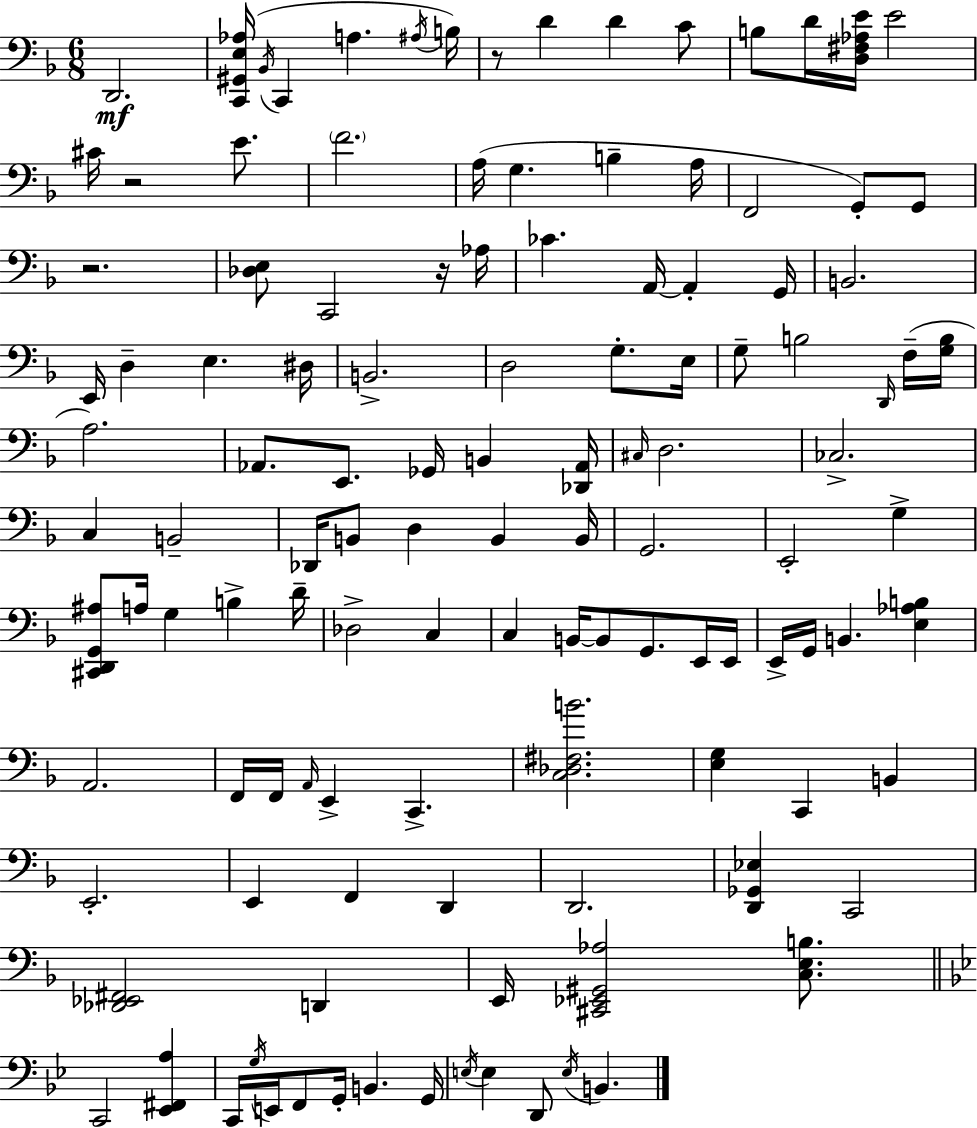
X:1
T:
M:6/8
L:1/8
K:Dm clef=bass
!mf!D,,6 | ([C,,^G,,E,_A,]/2 {/B,,/2} C,,2 =A,3 {/^A,/2} =B,/2) | z D2 D2 C | =B, D/2 [D,^F,_A,E]/2 E4 |
^C/2 z4 E3/2 | F6 | (A,/2 G,3 !tenuto!=B,2 A,/2 | F,,4 .G,,) G,, |
z6 | [_D,E,] C,,4 z/2 _A,/2 | _C3 A,,/2- .A,,2 G,,/2 | =B,,6 |
E,,/2 !tenuto!D,2 E,3 ^D,/2 | !accent!=B,,6 | D,4 .G,3/2 E,/2 | !tenuto!G, =B,4 {D,,/2} (!tenuto!F,/2 [G,=B,]/2 |
A,6) | _A,,3/2 E,,3/2 _G,,/2 =B,,2 [_D,,_A,,]/2 | {^C,/2} D,6 | !accent!_C,6 |
C,2 !tenuto!=B,,4 | _D,,/2 =B,, =D,2 =B,,2 =B,,/2 | G,,6 | .E,,4 !accent!G,2 |
[^C,,D,,G,,^A,] =A,/2 G,2 !accent!=B,2 !tenuto!D/2 | !accent!_D,4 C,2 | C,2 =B,,/2- =B,, G,,3/2 E,,/2 E,,/2 | !accent!E,,/2 G,,/2 =B,,3 [E,_A,=B,]2 |
A,,6 | F,,/2 F,,/2 {A,,/2} !accent!E,,2 !accent!C,,3 | [C,_D,^F,=B]6 | [E,G,]2 C,,2 =B,,2 |
.E,,6 | E,,2 F,,2 D,,2 | D,,6 | [D,,_G,,_E,]2 C,,4 |
[_D,,_E,,^F,,]4 =D,,2 | E,,/2 [^C,,_E,,^G,,_A,]4 [=C,=E,=B,]3/2 ||
K:Bb clef=bass
C,,4 [E,,^F,,A,]2 | C,,/2 {/G,/2} =E,,/2 F,, .G,,/2 =B,,3 G,,/2 | {/=E,/2} =E,2 D,, {/=E,/2} =B,,3 |]